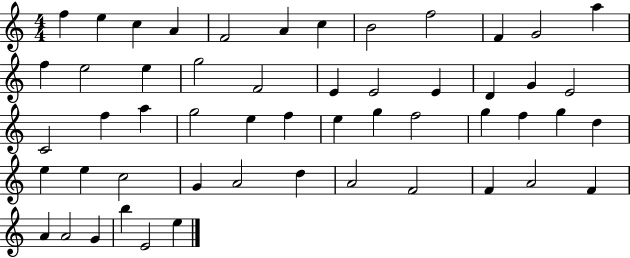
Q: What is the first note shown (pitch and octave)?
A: F5